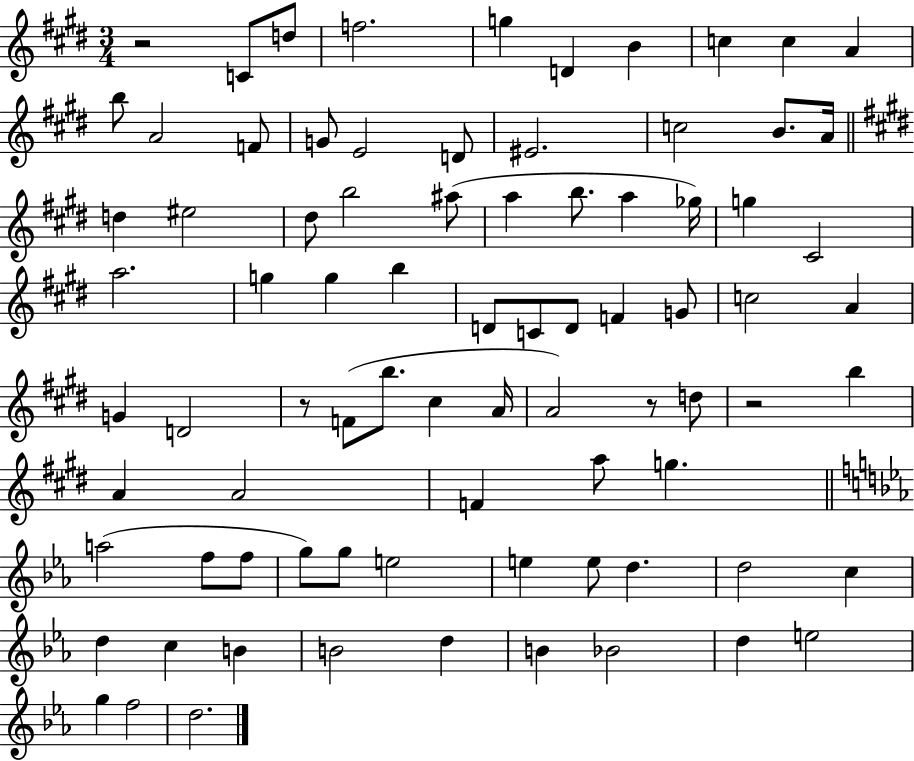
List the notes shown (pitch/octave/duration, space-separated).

R/h C4/e D5/e F5/h. G5/q D4/q B4/q C5/q C5/q A4/q B5/e A4/h F4/e G4/e E4/h D4/e E#4/h. C5/h B4/e. A4/s D5/q E#5/h D#5/e B5/h A#5/e A5/q B5/e. A5/q Gb5/s G5/q C#4/h A5/h. G5/q G5/q B5/q D4/e C4/e D4/e F4/q G4/e C5/h A4/q G4/q D4/h R/e F4/e B5/e. C#5/q A4/s A4/h R/e D5/e R/h B5/q A4/q A4/h F4/q A5/e G5/q. A5/h F5/e F5/e G5/e G5/e E5/h E5/q E5/e D5/q. D5/h C5/q D5/q C5/q B4/q B4/h D5/q B4/q Bb4/h D5/q E5/h G5/q F5/h D5/h.